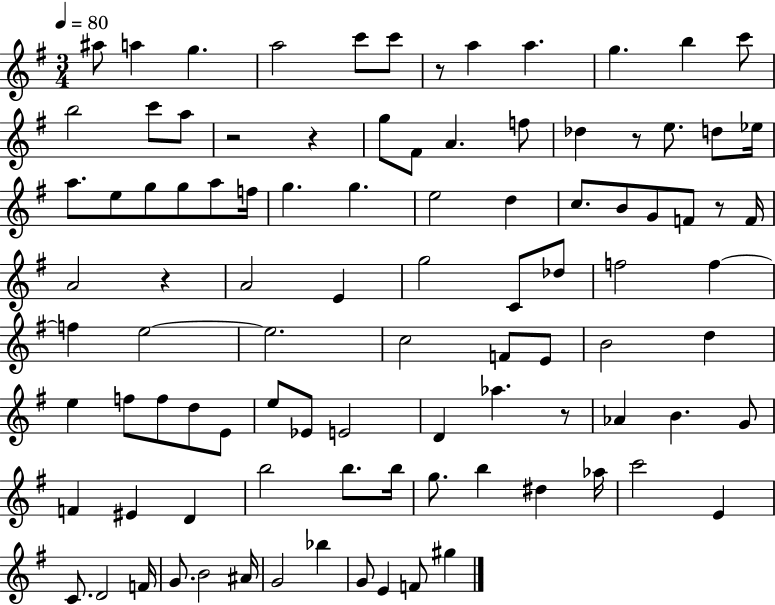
A#5/e A5/q G5/q. A5/h C6/e C6/e R/e A5/q A5/q. G5/q. B5/q C6/e B5/h C6/e A5/e R/h R/q G5/e F#4/e A4/q. F5/e Db5/q R/e E5/e. D5/e Eb5/s A5/e. E5/e G5/e G5/e A5/e F5/s G5/q. G5/q. E5/h D5/q C5/e. B4/e G4/e F4/e R/e F4/s A4/h R/q A4/h E4/q G5/h C4/e Db5/e F5/h F5/q F5/q E5/h E5/h. C5/h F4/e E4/e B4/h D5/q E5/q F5/e F5/e D5/e E4/e E5/e Eb4/e E4/h D4/q Ab5/q. R/e Ab4/q B4/q. G4/e F4/q E#4/q D4/q B5/h B5/e. B5/s G5/e. B5/q D#5/q Ab5/s C6/h E4/q C4/e. D4/h F4/s G4/e. B4/h A#4/s G4/h Bb5/q G4/e E4/q F4/e G#5/q